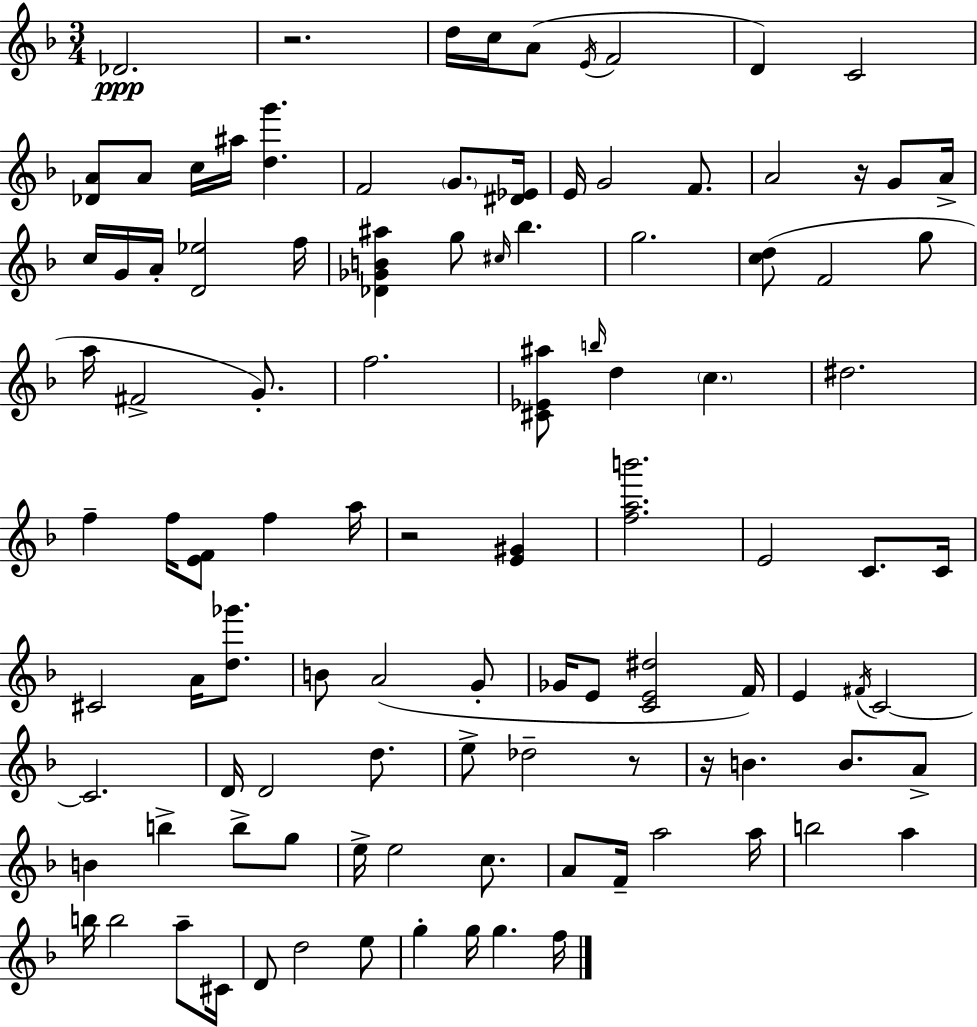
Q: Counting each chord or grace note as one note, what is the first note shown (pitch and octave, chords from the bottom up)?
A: Db4